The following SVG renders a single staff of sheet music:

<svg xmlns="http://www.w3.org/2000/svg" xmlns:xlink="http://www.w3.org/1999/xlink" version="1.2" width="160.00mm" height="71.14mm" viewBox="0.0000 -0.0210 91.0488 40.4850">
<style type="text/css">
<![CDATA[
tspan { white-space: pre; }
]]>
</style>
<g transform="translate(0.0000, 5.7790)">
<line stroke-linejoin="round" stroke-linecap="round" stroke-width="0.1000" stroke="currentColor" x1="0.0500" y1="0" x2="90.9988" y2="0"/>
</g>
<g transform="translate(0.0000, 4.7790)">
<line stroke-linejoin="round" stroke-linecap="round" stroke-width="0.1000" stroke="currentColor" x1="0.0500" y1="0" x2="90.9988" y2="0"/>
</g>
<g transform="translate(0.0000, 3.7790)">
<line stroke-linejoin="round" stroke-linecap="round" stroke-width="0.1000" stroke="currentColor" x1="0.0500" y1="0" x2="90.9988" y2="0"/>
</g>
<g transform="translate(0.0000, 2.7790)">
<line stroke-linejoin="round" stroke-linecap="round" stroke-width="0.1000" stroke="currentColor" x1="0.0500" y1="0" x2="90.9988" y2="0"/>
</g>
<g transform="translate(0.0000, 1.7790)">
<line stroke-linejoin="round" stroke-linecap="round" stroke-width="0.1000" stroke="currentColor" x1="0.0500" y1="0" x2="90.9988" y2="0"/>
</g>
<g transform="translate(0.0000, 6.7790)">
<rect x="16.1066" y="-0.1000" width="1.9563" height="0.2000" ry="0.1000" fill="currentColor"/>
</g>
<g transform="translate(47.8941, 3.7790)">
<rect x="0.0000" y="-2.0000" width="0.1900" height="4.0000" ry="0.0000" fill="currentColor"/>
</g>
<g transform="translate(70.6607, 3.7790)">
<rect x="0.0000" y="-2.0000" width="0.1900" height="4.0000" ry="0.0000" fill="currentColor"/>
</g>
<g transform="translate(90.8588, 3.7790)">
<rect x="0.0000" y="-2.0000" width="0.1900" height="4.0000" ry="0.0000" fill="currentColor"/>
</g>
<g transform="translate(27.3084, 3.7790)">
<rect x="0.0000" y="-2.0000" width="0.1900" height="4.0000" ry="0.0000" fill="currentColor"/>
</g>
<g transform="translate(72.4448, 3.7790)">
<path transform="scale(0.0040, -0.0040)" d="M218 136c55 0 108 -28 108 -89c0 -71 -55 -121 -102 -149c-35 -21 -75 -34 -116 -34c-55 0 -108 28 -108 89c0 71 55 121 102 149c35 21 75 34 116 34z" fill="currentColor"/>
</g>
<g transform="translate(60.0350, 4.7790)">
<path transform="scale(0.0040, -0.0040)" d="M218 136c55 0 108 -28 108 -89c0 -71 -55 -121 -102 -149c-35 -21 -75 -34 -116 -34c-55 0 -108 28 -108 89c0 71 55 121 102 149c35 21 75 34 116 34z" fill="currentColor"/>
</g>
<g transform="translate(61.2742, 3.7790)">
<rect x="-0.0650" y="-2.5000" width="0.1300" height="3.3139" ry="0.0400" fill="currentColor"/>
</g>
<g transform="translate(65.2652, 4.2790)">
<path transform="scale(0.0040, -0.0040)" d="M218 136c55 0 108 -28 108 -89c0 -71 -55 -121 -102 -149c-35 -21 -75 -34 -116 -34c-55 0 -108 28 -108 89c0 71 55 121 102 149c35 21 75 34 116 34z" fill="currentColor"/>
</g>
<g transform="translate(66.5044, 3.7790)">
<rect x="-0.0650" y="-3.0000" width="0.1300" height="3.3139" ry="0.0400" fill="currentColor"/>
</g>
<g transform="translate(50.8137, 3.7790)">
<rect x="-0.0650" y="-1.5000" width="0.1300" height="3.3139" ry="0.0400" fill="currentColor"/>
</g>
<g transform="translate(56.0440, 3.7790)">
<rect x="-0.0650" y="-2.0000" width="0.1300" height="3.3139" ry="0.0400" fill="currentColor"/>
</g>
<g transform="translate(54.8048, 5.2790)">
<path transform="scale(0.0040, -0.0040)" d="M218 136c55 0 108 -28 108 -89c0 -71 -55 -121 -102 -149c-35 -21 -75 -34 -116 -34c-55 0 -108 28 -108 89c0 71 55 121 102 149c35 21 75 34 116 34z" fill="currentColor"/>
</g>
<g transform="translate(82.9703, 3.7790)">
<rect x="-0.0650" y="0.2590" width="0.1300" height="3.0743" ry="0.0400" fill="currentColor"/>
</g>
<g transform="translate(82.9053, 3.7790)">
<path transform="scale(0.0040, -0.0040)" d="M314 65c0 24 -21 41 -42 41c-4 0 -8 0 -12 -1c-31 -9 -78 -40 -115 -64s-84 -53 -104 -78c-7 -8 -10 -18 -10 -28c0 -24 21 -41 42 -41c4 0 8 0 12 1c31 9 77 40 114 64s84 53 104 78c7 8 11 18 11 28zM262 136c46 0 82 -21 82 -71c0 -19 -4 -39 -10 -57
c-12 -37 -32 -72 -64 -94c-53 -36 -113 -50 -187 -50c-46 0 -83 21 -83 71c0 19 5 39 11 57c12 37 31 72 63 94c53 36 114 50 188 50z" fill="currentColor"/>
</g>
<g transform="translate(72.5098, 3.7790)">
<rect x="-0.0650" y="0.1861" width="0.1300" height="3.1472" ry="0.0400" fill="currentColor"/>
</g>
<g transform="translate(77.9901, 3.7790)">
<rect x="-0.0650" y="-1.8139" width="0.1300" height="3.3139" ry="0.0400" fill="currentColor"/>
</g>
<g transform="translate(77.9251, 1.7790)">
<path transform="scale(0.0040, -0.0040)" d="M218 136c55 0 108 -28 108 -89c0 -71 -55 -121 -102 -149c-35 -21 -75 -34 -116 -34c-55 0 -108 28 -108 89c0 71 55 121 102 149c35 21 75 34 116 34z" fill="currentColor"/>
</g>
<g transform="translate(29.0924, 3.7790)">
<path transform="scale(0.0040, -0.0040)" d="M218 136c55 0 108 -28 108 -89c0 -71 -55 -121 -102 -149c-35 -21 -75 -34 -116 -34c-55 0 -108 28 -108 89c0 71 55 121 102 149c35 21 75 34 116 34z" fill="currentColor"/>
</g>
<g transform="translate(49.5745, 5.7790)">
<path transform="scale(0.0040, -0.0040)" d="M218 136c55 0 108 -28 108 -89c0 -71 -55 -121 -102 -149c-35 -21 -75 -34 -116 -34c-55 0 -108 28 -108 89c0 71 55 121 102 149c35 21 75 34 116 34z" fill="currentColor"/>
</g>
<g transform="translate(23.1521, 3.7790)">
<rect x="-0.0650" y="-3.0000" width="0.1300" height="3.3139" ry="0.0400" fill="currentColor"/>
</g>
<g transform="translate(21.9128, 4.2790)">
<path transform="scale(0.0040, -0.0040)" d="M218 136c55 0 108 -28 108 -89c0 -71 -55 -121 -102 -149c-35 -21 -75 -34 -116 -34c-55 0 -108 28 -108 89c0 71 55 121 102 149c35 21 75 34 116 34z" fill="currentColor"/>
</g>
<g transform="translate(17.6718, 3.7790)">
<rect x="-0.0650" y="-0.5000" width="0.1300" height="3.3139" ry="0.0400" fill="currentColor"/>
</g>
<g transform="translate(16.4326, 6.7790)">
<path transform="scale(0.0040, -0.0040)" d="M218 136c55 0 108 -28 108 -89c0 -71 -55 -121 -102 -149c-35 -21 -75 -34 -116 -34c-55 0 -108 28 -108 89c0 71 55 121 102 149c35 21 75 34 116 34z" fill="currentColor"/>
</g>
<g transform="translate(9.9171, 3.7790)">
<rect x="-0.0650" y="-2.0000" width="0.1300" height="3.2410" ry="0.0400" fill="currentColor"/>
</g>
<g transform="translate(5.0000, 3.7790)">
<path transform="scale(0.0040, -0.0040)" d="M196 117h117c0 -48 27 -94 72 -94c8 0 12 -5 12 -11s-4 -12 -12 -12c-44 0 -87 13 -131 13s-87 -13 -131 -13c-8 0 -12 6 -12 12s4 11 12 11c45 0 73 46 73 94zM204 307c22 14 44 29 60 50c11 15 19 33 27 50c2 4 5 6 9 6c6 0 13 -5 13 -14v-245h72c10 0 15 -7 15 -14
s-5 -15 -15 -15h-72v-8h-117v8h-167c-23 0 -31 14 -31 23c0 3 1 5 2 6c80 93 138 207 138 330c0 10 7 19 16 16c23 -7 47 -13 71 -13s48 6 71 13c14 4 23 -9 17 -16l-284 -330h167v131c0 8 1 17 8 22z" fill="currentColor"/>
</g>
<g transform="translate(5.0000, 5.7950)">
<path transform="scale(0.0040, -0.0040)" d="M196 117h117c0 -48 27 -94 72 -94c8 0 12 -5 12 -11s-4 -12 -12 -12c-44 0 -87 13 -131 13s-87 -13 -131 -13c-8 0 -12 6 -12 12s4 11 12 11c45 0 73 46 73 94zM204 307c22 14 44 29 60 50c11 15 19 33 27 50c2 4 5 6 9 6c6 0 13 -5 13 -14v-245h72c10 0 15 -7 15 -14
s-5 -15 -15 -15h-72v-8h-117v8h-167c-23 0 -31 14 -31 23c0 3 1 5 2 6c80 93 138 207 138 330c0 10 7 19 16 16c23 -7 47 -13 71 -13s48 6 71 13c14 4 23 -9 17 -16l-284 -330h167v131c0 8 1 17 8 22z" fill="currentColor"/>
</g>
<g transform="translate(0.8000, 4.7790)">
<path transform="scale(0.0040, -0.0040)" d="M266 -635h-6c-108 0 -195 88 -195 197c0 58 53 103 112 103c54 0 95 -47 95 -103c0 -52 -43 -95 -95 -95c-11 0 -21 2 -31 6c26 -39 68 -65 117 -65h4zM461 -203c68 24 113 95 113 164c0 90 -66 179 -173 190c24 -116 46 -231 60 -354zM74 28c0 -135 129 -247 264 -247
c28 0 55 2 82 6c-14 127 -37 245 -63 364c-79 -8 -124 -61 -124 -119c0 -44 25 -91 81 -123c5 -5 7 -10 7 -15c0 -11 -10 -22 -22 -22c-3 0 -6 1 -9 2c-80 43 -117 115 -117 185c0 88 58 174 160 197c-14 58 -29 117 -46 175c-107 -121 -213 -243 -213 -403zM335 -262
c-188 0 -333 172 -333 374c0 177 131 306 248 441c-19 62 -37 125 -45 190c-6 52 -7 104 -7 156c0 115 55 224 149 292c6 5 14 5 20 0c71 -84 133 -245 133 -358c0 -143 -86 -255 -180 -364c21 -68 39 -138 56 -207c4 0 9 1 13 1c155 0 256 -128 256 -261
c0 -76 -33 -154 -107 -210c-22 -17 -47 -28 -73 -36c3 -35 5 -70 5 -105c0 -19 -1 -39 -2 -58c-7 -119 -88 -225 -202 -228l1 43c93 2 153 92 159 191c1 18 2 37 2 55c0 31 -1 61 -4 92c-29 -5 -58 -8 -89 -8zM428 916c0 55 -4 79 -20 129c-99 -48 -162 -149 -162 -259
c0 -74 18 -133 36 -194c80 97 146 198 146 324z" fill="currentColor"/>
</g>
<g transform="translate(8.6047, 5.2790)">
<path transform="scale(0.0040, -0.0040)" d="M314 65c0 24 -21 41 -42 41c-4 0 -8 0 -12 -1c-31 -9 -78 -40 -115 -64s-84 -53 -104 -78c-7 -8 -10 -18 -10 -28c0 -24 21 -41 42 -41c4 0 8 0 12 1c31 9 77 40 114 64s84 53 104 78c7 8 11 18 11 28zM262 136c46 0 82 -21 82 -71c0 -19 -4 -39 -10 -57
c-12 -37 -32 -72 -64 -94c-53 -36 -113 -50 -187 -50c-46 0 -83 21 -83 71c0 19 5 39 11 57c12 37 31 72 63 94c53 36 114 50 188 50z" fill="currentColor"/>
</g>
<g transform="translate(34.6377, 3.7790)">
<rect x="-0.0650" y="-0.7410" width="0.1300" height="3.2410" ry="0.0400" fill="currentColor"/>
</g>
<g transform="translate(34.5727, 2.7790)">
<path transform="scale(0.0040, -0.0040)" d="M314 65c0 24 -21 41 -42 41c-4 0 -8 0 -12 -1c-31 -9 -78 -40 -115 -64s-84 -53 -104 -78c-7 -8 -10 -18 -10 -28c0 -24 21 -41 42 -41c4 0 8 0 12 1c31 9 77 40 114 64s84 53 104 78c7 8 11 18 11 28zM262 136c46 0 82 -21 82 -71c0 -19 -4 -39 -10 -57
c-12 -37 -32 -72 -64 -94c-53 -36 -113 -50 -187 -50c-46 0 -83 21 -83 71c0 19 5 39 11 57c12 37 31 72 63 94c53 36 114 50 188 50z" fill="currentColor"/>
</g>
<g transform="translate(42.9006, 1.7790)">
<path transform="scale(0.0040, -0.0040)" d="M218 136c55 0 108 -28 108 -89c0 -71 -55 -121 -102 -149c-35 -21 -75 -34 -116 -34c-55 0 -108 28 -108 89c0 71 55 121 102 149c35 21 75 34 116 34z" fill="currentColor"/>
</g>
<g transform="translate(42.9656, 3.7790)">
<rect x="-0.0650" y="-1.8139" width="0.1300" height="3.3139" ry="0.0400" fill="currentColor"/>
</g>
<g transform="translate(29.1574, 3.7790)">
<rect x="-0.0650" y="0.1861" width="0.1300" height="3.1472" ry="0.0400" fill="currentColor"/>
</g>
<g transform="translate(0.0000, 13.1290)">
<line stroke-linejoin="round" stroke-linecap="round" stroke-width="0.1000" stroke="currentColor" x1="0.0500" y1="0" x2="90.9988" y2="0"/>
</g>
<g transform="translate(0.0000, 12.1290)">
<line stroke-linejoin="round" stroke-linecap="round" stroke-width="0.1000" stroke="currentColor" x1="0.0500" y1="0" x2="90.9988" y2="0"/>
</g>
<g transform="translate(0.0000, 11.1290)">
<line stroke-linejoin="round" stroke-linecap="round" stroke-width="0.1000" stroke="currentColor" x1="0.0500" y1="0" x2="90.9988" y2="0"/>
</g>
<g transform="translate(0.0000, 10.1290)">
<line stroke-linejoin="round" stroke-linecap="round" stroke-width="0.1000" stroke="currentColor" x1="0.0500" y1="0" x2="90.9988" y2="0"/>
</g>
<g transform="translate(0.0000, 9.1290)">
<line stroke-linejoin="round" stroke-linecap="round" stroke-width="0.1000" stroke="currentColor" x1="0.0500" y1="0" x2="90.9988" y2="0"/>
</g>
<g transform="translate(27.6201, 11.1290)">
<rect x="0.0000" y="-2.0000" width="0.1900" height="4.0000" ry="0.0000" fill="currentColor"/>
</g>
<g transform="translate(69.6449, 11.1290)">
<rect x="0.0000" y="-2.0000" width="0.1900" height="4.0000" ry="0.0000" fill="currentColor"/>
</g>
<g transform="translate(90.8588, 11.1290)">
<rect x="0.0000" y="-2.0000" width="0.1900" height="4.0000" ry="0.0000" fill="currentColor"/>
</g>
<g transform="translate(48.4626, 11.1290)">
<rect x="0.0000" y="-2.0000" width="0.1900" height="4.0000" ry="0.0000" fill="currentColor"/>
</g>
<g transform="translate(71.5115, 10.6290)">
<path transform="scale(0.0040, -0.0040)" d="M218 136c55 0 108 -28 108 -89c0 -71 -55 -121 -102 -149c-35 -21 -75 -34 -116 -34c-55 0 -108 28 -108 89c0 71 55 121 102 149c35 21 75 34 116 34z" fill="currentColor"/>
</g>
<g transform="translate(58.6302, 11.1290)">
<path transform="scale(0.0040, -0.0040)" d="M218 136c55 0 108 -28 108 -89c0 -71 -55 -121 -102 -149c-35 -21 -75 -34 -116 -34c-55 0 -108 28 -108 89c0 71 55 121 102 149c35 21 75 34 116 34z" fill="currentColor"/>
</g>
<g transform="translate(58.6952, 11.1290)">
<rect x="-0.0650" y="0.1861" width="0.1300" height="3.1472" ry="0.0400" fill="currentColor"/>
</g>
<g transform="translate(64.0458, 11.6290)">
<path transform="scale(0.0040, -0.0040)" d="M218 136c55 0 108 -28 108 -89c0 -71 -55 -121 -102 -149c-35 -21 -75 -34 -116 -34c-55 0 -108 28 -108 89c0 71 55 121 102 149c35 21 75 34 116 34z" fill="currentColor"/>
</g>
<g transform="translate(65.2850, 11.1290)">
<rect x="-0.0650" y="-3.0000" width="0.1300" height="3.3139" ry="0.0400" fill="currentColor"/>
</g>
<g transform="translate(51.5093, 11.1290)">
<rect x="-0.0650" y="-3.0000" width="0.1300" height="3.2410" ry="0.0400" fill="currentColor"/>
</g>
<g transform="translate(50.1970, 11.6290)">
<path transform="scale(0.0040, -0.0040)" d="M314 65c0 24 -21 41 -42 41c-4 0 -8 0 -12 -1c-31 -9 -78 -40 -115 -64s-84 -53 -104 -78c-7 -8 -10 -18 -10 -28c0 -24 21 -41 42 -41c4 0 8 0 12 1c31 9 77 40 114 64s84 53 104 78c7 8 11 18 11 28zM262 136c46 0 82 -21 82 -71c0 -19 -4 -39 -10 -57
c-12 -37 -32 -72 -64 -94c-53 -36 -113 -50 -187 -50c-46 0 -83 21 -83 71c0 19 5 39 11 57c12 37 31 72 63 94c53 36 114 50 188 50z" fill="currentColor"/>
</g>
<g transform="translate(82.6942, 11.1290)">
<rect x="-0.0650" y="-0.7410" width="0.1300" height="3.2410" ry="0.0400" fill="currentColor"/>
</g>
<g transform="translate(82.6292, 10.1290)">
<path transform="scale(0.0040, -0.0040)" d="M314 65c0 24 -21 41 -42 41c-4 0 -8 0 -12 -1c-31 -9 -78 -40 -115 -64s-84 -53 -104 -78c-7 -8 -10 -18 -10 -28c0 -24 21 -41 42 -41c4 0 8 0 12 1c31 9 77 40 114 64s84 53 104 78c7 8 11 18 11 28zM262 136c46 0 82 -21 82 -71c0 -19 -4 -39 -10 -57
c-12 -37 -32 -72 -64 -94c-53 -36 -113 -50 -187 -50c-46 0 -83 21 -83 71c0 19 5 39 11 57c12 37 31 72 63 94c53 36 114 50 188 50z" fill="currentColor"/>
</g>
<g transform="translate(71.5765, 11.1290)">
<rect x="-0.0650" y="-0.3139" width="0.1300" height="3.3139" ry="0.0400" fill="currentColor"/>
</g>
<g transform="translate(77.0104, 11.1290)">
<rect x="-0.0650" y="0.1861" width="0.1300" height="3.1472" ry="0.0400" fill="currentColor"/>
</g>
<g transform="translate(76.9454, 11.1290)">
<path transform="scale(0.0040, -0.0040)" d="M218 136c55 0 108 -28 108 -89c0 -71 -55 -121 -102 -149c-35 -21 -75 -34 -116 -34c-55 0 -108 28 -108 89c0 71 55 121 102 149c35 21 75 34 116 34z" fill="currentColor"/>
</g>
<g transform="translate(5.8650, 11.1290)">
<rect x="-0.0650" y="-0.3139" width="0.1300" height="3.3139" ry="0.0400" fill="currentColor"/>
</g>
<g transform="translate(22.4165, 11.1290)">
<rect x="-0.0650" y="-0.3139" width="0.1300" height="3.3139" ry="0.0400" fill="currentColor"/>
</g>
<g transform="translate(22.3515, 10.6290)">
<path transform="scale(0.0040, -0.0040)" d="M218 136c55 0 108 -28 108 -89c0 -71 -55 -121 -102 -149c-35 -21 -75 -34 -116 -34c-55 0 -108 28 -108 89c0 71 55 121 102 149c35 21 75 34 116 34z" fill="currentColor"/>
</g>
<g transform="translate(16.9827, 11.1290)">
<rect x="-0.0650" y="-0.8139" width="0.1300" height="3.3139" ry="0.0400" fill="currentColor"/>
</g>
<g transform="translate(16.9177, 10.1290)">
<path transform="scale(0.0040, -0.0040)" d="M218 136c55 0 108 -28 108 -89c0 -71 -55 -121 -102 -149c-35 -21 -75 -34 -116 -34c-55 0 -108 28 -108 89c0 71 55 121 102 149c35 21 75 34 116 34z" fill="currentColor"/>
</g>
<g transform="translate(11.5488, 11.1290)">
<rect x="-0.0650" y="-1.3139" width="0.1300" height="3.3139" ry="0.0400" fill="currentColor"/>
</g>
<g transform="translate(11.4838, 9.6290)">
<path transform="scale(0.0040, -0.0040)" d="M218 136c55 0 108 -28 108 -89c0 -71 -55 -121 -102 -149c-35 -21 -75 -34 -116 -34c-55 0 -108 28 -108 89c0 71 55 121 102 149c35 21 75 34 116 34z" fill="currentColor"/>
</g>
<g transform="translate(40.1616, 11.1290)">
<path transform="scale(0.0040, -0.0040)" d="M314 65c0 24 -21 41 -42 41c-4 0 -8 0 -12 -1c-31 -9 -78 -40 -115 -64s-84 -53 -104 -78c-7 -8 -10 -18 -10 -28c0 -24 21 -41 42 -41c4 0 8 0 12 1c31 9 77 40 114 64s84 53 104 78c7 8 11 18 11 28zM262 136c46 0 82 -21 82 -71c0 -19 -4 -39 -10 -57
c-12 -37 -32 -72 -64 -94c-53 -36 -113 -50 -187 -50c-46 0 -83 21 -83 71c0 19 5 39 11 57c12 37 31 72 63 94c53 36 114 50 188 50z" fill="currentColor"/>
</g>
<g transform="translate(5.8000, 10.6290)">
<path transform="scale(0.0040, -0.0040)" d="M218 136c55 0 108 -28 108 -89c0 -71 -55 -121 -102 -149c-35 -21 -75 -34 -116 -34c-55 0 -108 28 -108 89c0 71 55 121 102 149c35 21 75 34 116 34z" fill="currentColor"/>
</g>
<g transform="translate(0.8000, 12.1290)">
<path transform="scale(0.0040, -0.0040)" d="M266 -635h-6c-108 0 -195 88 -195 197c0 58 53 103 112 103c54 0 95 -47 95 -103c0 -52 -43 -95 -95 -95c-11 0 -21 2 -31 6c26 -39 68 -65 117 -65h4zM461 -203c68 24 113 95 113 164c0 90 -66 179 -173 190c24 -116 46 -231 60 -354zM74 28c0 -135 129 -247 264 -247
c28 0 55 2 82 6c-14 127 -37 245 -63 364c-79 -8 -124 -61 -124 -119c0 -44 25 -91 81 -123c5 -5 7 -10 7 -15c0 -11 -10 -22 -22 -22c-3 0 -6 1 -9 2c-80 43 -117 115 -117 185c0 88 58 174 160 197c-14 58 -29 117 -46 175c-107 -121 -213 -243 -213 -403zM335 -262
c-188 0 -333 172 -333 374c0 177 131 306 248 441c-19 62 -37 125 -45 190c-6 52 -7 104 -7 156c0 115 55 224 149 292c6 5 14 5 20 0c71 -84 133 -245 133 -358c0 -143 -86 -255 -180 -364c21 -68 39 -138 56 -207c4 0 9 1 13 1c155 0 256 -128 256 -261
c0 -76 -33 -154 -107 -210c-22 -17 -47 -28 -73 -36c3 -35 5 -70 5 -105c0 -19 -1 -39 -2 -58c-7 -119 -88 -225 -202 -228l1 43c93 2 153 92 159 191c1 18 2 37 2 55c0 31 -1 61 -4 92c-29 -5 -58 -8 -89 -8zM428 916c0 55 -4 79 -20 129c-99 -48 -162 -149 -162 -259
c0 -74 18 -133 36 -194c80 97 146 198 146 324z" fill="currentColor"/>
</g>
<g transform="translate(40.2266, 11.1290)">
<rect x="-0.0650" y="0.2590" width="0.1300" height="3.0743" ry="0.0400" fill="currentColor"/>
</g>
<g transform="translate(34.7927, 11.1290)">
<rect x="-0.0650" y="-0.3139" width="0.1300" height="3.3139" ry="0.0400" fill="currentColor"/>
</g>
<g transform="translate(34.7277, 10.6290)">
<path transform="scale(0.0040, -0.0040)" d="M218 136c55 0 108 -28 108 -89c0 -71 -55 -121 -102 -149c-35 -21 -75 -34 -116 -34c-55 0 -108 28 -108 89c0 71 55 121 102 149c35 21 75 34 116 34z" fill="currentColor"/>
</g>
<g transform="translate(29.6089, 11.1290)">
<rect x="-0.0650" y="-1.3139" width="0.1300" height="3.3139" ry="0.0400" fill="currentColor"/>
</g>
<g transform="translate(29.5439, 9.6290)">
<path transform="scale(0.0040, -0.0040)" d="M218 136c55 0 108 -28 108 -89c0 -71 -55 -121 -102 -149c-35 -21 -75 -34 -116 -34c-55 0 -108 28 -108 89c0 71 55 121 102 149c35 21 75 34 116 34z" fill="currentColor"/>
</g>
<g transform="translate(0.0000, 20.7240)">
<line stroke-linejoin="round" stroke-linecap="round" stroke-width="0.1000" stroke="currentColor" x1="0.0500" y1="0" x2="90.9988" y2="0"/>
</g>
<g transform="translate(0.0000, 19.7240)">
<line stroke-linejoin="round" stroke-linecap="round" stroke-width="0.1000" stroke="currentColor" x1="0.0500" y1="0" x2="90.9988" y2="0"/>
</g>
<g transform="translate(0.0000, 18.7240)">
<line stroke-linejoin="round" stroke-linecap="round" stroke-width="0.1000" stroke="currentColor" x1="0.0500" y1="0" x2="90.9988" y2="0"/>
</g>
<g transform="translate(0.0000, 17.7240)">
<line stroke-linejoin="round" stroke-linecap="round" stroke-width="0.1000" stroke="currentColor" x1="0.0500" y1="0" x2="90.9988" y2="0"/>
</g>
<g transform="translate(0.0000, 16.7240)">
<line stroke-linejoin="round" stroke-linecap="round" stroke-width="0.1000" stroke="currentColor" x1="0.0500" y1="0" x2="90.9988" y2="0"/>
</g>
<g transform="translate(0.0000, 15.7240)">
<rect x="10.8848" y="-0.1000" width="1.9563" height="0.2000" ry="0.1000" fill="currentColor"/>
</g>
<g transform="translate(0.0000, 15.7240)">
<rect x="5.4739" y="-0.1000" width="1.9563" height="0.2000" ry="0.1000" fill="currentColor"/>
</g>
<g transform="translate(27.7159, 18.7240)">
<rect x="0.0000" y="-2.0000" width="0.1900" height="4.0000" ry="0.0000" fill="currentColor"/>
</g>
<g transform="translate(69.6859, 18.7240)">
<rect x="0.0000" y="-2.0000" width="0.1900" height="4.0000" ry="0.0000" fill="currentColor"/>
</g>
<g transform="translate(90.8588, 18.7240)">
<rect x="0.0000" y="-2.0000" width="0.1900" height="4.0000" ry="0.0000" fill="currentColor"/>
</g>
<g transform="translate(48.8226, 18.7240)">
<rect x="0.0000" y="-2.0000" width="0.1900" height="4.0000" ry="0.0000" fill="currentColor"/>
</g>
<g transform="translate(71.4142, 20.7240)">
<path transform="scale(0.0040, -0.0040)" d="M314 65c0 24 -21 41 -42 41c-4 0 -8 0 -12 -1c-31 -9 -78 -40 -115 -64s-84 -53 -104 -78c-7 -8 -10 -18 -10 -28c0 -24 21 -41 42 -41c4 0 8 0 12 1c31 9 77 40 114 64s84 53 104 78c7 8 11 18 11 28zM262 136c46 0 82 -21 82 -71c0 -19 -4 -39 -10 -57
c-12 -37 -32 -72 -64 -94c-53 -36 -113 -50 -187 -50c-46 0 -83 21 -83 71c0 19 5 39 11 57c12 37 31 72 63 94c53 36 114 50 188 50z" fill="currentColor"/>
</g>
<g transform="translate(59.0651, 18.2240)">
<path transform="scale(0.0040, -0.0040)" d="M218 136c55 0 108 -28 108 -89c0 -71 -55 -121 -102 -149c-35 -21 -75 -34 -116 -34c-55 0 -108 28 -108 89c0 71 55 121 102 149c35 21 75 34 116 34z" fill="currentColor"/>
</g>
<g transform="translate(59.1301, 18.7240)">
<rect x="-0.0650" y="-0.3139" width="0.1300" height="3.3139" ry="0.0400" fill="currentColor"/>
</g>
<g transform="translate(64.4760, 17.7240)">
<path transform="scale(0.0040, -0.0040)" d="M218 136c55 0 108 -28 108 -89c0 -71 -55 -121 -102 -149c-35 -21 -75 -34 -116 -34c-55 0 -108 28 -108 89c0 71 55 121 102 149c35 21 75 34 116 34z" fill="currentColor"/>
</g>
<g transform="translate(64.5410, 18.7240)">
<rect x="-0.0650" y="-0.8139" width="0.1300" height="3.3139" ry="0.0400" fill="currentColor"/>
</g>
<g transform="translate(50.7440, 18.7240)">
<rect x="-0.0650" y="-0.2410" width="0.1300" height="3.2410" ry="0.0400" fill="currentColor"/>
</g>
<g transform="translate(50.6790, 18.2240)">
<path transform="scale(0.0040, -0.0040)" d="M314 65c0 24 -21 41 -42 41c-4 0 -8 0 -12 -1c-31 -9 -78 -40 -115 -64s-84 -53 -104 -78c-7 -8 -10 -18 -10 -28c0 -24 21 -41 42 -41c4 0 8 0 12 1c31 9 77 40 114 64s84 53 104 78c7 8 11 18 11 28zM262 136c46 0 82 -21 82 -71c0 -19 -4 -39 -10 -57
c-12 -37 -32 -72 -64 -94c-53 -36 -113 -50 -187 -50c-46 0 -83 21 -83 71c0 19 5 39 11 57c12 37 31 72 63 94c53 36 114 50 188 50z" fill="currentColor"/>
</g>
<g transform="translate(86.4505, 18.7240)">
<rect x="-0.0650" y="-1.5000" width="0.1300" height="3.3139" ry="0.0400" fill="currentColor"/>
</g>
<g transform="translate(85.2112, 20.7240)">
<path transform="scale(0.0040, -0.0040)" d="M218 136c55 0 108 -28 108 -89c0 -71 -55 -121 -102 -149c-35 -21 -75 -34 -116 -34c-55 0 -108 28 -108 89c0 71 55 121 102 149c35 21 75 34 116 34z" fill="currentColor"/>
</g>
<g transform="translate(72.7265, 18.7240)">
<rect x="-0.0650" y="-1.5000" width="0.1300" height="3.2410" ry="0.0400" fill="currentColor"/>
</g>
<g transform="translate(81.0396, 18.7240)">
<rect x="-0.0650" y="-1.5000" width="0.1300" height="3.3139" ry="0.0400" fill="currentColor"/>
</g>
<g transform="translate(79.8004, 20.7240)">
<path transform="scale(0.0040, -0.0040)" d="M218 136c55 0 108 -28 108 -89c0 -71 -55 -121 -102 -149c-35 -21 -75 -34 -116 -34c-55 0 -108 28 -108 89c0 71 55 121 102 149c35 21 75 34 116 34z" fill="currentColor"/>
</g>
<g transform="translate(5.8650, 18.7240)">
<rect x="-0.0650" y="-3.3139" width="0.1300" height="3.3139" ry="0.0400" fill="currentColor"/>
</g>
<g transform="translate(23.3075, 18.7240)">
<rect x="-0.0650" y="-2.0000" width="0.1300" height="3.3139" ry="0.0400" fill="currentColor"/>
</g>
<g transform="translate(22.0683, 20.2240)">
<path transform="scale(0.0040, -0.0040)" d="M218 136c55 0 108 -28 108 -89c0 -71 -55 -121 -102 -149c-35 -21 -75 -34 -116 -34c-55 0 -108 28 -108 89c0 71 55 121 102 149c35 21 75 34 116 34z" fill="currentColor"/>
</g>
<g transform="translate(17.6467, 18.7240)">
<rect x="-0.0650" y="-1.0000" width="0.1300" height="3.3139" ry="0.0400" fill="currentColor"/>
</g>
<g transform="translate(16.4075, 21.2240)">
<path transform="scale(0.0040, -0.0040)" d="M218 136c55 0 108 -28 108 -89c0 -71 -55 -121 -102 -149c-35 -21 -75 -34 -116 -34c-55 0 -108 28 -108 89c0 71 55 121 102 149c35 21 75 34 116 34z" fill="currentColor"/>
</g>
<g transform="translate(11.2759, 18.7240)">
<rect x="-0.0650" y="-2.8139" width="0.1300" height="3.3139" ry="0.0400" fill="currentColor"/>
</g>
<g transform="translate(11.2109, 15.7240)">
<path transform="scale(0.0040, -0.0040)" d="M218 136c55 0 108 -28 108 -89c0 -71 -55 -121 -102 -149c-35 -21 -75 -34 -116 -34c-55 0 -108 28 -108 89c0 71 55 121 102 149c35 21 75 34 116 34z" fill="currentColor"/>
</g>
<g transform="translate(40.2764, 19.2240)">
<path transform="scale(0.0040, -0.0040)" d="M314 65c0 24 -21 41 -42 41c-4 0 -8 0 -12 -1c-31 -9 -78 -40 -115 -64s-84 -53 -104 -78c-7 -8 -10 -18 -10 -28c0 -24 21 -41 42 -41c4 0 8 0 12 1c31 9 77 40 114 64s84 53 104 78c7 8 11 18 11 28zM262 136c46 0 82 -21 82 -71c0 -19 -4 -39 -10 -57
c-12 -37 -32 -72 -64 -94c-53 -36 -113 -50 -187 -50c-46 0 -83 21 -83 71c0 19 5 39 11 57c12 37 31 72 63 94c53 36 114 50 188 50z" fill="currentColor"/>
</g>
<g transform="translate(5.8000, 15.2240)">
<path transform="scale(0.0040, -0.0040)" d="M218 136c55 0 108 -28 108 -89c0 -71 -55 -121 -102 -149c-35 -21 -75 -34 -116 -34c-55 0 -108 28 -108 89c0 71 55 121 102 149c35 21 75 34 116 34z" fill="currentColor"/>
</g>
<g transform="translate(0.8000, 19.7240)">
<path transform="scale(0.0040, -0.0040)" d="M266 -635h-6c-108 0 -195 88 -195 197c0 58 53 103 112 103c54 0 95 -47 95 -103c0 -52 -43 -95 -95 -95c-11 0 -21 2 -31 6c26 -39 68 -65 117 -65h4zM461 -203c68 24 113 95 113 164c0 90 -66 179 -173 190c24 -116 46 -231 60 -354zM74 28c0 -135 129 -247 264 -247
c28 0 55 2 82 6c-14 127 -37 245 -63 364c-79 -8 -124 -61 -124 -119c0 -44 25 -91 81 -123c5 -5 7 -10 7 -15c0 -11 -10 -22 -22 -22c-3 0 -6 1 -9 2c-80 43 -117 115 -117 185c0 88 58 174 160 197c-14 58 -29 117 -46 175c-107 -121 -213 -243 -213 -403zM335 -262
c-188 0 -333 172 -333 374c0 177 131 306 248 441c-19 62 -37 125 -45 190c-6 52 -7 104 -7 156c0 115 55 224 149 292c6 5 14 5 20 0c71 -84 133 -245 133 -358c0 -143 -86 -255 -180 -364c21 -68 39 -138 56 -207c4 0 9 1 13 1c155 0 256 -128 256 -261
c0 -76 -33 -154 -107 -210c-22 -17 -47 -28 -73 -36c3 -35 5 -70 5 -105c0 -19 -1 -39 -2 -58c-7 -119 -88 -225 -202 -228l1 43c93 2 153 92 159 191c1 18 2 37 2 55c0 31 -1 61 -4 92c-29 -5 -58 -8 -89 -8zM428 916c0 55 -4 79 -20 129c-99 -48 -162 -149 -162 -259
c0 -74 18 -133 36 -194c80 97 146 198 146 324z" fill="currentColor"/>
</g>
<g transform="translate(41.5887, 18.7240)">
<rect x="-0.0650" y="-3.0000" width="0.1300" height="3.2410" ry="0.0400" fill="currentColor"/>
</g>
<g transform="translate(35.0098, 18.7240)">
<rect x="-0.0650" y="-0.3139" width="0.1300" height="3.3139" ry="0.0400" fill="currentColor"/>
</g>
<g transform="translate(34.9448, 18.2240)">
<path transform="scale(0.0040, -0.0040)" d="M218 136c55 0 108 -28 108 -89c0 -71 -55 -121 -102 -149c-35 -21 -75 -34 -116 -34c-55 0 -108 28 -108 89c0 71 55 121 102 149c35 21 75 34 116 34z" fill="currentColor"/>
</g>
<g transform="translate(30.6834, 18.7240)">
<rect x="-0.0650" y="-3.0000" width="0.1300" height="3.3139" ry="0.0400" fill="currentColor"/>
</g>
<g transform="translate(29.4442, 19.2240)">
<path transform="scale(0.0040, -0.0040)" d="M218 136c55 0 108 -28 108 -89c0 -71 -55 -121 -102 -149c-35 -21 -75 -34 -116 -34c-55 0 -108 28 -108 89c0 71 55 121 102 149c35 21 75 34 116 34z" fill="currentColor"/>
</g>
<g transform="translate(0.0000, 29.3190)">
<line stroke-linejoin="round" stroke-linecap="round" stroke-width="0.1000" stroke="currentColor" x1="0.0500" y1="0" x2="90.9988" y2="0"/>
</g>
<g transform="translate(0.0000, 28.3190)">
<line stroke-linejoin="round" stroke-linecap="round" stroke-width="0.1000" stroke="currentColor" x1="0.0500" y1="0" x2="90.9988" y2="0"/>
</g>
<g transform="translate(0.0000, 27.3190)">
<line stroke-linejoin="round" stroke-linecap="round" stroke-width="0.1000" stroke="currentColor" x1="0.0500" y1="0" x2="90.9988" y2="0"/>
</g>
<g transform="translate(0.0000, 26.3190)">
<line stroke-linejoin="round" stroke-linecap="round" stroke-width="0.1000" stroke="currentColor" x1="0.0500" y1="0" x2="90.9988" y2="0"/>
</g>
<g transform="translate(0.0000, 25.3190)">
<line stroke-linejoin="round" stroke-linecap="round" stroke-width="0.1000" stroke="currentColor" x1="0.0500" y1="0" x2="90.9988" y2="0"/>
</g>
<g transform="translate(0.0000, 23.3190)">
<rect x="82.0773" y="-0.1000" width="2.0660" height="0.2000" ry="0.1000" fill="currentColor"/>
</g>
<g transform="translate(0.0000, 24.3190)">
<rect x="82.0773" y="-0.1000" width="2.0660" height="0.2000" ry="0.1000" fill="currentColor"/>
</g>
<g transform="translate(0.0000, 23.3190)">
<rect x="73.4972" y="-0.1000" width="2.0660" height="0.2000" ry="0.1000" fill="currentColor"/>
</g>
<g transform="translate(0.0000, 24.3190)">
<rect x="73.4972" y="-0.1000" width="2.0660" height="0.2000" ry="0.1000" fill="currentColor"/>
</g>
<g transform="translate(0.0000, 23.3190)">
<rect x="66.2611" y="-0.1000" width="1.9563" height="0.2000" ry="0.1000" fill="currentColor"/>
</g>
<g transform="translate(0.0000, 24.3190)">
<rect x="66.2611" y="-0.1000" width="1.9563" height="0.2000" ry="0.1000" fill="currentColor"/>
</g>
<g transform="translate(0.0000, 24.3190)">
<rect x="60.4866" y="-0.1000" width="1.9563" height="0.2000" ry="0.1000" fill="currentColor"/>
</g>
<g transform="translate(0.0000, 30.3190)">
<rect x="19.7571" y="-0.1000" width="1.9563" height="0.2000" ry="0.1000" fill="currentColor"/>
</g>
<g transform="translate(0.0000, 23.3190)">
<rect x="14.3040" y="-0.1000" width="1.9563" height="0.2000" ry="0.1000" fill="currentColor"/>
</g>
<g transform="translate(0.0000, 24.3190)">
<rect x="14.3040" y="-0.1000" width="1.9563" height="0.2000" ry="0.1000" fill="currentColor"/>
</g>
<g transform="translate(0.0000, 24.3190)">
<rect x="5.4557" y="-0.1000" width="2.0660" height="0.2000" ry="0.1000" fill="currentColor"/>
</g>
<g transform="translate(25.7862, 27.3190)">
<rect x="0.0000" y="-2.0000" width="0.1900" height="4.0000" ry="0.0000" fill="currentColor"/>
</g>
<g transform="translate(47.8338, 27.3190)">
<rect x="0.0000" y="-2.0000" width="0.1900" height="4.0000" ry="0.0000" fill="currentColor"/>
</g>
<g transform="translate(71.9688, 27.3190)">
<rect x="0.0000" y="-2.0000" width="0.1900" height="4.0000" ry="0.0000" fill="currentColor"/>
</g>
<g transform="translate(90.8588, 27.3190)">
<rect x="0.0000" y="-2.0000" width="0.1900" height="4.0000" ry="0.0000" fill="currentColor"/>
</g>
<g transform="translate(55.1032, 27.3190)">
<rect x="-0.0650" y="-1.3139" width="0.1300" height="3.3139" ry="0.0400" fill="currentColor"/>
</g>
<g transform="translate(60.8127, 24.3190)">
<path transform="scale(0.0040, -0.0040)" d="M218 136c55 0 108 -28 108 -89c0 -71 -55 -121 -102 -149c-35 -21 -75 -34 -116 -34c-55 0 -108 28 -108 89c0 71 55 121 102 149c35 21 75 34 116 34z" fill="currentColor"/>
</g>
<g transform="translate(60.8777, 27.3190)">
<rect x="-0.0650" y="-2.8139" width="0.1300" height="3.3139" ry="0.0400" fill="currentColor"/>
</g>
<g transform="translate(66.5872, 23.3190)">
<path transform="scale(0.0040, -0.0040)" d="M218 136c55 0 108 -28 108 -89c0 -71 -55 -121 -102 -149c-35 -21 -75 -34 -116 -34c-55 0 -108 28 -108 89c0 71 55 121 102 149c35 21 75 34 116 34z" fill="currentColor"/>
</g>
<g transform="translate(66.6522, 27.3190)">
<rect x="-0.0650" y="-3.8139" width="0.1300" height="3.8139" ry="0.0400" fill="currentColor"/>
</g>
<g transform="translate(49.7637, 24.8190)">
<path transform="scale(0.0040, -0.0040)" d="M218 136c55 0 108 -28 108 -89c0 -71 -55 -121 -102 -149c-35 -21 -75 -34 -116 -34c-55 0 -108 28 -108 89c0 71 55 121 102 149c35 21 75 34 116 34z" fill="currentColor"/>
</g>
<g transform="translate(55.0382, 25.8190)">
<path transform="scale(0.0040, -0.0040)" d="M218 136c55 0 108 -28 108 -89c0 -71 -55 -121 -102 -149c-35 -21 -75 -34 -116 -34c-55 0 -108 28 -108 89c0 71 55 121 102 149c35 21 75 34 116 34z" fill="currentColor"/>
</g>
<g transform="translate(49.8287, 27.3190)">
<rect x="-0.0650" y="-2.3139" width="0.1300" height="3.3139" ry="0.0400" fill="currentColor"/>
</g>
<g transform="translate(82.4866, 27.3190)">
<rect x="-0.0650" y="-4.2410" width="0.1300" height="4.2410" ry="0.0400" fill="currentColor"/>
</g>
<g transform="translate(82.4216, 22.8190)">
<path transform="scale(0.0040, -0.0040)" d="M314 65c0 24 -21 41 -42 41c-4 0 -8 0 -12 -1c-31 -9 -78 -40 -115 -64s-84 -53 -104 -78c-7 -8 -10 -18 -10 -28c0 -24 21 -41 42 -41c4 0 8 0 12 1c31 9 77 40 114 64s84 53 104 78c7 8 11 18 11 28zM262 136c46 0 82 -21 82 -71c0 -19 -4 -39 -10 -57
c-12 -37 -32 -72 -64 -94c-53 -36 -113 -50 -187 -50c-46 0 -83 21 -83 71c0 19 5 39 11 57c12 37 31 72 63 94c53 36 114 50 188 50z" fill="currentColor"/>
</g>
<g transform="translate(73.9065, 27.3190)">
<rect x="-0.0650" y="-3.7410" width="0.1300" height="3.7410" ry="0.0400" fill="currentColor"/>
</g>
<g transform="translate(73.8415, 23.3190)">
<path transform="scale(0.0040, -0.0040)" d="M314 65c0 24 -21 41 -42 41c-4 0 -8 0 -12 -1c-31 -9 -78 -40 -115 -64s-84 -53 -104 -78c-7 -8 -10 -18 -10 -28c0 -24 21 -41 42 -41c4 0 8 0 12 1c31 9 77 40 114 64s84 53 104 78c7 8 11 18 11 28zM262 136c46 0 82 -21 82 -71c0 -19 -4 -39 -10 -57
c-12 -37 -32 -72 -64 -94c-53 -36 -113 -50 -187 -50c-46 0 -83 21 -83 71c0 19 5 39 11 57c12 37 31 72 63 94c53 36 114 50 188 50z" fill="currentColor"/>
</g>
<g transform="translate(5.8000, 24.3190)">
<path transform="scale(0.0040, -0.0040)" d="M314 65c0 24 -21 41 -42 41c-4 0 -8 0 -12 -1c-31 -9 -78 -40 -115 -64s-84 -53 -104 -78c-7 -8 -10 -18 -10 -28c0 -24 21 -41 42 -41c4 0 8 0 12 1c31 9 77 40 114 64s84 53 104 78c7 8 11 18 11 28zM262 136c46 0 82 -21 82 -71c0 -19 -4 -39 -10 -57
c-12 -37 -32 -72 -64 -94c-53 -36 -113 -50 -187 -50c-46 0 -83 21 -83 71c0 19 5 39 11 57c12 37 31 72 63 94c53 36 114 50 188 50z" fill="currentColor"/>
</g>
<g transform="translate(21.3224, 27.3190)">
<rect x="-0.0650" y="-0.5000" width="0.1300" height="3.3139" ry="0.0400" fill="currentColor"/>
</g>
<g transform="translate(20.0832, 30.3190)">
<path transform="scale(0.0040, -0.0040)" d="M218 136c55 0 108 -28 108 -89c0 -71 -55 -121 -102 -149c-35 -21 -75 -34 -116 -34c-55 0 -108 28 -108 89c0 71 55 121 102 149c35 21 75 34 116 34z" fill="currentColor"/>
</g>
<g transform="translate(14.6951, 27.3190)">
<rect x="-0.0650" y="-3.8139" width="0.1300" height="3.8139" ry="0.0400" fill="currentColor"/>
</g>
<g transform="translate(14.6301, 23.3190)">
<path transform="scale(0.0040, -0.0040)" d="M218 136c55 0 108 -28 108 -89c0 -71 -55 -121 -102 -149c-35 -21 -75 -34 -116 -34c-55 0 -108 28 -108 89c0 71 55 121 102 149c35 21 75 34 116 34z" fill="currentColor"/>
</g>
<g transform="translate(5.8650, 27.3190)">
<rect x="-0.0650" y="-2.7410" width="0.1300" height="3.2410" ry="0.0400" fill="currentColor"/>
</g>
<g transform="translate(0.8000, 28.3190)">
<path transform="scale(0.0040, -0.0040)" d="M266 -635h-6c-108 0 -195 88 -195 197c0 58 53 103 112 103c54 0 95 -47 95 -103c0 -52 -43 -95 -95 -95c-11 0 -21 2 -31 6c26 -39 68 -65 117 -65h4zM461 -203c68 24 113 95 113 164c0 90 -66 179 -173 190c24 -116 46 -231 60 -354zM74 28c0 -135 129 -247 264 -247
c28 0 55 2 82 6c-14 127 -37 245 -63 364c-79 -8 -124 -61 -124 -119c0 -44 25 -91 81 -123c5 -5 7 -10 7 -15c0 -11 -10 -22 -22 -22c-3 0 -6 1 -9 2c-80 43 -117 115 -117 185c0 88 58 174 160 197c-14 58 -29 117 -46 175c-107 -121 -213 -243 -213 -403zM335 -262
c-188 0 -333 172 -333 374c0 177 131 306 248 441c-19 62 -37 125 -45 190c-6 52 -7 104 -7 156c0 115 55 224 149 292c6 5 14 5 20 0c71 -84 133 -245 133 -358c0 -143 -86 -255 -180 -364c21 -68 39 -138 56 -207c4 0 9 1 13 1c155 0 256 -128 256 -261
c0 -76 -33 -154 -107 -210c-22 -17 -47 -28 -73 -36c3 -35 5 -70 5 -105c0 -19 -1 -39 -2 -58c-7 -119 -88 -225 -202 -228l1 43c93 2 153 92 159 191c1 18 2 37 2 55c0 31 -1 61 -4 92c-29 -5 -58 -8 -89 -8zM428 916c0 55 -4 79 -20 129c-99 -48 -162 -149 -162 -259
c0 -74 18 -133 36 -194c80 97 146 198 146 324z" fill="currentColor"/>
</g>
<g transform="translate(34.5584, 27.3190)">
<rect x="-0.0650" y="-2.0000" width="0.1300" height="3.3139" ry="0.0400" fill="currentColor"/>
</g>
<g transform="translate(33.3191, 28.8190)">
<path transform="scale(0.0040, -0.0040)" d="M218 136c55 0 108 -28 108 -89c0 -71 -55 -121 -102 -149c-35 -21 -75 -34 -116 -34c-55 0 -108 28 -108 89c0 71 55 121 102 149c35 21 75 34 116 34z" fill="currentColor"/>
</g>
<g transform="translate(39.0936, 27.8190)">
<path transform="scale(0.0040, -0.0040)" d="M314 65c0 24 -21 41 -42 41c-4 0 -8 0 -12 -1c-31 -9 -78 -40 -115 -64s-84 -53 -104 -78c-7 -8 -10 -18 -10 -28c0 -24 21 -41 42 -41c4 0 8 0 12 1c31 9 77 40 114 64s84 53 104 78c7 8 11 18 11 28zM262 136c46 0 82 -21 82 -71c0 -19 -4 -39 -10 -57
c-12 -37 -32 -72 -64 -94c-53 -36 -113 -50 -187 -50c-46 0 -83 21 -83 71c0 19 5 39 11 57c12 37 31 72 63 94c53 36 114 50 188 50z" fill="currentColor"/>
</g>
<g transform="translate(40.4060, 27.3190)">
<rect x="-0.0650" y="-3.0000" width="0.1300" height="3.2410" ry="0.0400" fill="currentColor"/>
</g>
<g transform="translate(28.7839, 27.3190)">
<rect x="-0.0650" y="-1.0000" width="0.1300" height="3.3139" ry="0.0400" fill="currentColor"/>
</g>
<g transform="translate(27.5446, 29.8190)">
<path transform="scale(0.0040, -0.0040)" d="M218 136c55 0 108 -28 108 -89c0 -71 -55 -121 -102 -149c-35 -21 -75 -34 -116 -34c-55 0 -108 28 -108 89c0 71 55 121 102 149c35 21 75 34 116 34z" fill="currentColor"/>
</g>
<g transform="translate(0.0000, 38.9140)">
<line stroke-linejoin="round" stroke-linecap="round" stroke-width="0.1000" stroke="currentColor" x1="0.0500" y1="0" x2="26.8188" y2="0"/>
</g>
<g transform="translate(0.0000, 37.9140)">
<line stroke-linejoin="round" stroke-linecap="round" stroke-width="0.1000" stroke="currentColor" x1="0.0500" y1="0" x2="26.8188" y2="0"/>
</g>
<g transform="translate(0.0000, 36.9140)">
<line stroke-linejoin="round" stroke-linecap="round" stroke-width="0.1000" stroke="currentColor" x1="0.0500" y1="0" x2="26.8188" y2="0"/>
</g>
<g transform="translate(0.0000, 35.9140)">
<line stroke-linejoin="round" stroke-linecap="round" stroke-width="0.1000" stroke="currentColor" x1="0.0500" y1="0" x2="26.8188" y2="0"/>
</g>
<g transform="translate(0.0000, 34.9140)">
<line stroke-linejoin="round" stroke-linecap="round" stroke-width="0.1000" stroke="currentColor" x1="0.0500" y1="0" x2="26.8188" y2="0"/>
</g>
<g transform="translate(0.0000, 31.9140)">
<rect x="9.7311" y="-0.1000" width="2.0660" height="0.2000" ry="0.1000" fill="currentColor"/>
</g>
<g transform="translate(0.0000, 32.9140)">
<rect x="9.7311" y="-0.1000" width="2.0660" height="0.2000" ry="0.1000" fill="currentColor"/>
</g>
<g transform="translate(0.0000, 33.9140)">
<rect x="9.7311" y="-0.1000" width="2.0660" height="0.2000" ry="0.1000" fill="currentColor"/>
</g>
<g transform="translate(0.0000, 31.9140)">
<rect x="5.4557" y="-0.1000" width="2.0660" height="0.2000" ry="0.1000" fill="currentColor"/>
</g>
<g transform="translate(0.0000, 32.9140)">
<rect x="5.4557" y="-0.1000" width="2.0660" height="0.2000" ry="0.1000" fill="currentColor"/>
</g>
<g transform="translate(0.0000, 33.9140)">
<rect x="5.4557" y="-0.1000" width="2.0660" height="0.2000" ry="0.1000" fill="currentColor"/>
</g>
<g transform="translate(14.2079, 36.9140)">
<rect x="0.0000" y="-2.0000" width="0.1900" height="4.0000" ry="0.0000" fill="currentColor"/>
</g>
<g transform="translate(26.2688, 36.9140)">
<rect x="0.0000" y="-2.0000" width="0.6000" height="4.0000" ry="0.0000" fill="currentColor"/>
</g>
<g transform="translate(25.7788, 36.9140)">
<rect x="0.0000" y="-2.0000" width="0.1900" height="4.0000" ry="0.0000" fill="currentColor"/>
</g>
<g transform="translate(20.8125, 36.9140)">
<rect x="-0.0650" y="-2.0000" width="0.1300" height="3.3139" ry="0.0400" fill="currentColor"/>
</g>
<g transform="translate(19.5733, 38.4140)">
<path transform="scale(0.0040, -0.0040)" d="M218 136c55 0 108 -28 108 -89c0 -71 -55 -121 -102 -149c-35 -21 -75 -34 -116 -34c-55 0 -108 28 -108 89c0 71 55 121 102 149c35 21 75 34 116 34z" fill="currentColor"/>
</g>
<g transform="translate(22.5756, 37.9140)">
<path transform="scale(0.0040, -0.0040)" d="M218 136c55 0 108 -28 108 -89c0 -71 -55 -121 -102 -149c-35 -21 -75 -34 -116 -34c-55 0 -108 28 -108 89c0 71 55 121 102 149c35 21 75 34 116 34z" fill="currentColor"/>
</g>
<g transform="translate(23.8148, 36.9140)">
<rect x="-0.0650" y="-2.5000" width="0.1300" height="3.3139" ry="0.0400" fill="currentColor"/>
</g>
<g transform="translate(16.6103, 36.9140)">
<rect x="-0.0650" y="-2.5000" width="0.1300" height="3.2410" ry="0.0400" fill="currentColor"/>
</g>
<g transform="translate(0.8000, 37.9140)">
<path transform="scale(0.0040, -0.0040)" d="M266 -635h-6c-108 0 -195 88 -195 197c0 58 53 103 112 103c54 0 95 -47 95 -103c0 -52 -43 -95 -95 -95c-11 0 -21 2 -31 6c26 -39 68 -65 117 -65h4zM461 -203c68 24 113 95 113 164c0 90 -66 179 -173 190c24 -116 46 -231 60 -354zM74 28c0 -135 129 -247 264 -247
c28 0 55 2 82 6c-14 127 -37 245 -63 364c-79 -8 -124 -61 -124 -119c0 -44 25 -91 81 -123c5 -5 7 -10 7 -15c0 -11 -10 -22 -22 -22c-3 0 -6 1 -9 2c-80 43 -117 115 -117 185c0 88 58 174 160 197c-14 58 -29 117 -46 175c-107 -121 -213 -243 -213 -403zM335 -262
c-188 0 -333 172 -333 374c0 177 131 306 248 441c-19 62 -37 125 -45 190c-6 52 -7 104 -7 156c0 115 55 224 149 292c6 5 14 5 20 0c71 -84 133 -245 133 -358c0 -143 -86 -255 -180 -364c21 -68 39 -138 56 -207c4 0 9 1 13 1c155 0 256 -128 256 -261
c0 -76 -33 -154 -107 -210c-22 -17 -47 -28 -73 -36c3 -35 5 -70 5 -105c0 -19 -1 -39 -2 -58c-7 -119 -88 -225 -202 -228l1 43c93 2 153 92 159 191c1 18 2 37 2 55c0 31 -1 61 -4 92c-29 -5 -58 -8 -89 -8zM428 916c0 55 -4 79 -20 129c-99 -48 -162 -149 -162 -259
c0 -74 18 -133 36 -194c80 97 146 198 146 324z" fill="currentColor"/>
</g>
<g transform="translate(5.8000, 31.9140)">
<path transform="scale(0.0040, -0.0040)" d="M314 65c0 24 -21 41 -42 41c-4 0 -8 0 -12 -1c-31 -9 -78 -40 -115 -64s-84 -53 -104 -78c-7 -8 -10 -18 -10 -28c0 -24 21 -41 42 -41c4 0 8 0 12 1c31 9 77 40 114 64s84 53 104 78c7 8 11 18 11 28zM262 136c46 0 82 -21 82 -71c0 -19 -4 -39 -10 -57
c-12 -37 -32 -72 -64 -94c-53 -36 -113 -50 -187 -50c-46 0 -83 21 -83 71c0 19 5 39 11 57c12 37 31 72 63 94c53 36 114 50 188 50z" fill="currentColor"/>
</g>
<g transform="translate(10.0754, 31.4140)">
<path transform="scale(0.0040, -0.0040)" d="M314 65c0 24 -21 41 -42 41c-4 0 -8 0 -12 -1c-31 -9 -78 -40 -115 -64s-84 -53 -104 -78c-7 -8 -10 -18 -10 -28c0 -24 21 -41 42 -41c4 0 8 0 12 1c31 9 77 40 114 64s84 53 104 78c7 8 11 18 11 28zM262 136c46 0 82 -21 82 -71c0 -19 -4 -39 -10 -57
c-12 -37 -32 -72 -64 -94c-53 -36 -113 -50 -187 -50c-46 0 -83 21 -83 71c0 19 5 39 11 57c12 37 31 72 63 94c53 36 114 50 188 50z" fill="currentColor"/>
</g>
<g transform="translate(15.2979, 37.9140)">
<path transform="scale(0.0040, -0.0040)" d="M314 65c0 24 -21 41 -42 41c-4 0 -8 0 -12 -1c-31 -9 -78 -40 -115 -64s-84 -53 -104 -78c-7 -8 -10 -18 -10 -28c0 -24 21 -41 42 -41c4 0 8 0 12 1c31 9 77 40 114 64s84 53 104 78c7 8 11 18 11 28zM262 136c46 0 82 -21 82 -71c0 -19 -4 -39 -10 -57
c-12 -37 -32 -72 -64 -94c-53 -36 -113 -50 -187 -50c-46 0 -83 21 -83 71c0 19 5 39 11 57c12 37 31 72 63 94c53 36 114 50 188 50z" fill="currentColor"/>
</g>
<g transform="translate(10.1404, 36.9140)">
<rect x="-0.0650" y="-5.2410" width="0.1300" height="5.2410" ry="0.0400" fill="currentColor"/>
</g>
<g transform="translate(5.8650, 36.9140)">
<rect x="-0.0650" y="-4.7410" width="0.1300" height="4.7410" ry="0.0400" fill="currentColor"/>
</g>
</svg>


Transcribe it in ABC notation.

X:1
T:
M:4/4
L:1/8
K:C
F4 C2 A2 | B2 d4 f2 | E2 F2 G2 A2 | B2 f2 B4 |
c2 e2 d2 c2 | e2 c2 B4 | A4 B2 A2 | c2 B2 d4 |
b2 a2 D2 F2 | A2 c2 A4 | c4 c2 d2 | E4 E2 E2 |
a4 c'2 C2 | D2 F2 A4 | g2 e2 a2 c'2 | c'4 d'4 |
e'4 f'4 | G4 F2 G2 |]